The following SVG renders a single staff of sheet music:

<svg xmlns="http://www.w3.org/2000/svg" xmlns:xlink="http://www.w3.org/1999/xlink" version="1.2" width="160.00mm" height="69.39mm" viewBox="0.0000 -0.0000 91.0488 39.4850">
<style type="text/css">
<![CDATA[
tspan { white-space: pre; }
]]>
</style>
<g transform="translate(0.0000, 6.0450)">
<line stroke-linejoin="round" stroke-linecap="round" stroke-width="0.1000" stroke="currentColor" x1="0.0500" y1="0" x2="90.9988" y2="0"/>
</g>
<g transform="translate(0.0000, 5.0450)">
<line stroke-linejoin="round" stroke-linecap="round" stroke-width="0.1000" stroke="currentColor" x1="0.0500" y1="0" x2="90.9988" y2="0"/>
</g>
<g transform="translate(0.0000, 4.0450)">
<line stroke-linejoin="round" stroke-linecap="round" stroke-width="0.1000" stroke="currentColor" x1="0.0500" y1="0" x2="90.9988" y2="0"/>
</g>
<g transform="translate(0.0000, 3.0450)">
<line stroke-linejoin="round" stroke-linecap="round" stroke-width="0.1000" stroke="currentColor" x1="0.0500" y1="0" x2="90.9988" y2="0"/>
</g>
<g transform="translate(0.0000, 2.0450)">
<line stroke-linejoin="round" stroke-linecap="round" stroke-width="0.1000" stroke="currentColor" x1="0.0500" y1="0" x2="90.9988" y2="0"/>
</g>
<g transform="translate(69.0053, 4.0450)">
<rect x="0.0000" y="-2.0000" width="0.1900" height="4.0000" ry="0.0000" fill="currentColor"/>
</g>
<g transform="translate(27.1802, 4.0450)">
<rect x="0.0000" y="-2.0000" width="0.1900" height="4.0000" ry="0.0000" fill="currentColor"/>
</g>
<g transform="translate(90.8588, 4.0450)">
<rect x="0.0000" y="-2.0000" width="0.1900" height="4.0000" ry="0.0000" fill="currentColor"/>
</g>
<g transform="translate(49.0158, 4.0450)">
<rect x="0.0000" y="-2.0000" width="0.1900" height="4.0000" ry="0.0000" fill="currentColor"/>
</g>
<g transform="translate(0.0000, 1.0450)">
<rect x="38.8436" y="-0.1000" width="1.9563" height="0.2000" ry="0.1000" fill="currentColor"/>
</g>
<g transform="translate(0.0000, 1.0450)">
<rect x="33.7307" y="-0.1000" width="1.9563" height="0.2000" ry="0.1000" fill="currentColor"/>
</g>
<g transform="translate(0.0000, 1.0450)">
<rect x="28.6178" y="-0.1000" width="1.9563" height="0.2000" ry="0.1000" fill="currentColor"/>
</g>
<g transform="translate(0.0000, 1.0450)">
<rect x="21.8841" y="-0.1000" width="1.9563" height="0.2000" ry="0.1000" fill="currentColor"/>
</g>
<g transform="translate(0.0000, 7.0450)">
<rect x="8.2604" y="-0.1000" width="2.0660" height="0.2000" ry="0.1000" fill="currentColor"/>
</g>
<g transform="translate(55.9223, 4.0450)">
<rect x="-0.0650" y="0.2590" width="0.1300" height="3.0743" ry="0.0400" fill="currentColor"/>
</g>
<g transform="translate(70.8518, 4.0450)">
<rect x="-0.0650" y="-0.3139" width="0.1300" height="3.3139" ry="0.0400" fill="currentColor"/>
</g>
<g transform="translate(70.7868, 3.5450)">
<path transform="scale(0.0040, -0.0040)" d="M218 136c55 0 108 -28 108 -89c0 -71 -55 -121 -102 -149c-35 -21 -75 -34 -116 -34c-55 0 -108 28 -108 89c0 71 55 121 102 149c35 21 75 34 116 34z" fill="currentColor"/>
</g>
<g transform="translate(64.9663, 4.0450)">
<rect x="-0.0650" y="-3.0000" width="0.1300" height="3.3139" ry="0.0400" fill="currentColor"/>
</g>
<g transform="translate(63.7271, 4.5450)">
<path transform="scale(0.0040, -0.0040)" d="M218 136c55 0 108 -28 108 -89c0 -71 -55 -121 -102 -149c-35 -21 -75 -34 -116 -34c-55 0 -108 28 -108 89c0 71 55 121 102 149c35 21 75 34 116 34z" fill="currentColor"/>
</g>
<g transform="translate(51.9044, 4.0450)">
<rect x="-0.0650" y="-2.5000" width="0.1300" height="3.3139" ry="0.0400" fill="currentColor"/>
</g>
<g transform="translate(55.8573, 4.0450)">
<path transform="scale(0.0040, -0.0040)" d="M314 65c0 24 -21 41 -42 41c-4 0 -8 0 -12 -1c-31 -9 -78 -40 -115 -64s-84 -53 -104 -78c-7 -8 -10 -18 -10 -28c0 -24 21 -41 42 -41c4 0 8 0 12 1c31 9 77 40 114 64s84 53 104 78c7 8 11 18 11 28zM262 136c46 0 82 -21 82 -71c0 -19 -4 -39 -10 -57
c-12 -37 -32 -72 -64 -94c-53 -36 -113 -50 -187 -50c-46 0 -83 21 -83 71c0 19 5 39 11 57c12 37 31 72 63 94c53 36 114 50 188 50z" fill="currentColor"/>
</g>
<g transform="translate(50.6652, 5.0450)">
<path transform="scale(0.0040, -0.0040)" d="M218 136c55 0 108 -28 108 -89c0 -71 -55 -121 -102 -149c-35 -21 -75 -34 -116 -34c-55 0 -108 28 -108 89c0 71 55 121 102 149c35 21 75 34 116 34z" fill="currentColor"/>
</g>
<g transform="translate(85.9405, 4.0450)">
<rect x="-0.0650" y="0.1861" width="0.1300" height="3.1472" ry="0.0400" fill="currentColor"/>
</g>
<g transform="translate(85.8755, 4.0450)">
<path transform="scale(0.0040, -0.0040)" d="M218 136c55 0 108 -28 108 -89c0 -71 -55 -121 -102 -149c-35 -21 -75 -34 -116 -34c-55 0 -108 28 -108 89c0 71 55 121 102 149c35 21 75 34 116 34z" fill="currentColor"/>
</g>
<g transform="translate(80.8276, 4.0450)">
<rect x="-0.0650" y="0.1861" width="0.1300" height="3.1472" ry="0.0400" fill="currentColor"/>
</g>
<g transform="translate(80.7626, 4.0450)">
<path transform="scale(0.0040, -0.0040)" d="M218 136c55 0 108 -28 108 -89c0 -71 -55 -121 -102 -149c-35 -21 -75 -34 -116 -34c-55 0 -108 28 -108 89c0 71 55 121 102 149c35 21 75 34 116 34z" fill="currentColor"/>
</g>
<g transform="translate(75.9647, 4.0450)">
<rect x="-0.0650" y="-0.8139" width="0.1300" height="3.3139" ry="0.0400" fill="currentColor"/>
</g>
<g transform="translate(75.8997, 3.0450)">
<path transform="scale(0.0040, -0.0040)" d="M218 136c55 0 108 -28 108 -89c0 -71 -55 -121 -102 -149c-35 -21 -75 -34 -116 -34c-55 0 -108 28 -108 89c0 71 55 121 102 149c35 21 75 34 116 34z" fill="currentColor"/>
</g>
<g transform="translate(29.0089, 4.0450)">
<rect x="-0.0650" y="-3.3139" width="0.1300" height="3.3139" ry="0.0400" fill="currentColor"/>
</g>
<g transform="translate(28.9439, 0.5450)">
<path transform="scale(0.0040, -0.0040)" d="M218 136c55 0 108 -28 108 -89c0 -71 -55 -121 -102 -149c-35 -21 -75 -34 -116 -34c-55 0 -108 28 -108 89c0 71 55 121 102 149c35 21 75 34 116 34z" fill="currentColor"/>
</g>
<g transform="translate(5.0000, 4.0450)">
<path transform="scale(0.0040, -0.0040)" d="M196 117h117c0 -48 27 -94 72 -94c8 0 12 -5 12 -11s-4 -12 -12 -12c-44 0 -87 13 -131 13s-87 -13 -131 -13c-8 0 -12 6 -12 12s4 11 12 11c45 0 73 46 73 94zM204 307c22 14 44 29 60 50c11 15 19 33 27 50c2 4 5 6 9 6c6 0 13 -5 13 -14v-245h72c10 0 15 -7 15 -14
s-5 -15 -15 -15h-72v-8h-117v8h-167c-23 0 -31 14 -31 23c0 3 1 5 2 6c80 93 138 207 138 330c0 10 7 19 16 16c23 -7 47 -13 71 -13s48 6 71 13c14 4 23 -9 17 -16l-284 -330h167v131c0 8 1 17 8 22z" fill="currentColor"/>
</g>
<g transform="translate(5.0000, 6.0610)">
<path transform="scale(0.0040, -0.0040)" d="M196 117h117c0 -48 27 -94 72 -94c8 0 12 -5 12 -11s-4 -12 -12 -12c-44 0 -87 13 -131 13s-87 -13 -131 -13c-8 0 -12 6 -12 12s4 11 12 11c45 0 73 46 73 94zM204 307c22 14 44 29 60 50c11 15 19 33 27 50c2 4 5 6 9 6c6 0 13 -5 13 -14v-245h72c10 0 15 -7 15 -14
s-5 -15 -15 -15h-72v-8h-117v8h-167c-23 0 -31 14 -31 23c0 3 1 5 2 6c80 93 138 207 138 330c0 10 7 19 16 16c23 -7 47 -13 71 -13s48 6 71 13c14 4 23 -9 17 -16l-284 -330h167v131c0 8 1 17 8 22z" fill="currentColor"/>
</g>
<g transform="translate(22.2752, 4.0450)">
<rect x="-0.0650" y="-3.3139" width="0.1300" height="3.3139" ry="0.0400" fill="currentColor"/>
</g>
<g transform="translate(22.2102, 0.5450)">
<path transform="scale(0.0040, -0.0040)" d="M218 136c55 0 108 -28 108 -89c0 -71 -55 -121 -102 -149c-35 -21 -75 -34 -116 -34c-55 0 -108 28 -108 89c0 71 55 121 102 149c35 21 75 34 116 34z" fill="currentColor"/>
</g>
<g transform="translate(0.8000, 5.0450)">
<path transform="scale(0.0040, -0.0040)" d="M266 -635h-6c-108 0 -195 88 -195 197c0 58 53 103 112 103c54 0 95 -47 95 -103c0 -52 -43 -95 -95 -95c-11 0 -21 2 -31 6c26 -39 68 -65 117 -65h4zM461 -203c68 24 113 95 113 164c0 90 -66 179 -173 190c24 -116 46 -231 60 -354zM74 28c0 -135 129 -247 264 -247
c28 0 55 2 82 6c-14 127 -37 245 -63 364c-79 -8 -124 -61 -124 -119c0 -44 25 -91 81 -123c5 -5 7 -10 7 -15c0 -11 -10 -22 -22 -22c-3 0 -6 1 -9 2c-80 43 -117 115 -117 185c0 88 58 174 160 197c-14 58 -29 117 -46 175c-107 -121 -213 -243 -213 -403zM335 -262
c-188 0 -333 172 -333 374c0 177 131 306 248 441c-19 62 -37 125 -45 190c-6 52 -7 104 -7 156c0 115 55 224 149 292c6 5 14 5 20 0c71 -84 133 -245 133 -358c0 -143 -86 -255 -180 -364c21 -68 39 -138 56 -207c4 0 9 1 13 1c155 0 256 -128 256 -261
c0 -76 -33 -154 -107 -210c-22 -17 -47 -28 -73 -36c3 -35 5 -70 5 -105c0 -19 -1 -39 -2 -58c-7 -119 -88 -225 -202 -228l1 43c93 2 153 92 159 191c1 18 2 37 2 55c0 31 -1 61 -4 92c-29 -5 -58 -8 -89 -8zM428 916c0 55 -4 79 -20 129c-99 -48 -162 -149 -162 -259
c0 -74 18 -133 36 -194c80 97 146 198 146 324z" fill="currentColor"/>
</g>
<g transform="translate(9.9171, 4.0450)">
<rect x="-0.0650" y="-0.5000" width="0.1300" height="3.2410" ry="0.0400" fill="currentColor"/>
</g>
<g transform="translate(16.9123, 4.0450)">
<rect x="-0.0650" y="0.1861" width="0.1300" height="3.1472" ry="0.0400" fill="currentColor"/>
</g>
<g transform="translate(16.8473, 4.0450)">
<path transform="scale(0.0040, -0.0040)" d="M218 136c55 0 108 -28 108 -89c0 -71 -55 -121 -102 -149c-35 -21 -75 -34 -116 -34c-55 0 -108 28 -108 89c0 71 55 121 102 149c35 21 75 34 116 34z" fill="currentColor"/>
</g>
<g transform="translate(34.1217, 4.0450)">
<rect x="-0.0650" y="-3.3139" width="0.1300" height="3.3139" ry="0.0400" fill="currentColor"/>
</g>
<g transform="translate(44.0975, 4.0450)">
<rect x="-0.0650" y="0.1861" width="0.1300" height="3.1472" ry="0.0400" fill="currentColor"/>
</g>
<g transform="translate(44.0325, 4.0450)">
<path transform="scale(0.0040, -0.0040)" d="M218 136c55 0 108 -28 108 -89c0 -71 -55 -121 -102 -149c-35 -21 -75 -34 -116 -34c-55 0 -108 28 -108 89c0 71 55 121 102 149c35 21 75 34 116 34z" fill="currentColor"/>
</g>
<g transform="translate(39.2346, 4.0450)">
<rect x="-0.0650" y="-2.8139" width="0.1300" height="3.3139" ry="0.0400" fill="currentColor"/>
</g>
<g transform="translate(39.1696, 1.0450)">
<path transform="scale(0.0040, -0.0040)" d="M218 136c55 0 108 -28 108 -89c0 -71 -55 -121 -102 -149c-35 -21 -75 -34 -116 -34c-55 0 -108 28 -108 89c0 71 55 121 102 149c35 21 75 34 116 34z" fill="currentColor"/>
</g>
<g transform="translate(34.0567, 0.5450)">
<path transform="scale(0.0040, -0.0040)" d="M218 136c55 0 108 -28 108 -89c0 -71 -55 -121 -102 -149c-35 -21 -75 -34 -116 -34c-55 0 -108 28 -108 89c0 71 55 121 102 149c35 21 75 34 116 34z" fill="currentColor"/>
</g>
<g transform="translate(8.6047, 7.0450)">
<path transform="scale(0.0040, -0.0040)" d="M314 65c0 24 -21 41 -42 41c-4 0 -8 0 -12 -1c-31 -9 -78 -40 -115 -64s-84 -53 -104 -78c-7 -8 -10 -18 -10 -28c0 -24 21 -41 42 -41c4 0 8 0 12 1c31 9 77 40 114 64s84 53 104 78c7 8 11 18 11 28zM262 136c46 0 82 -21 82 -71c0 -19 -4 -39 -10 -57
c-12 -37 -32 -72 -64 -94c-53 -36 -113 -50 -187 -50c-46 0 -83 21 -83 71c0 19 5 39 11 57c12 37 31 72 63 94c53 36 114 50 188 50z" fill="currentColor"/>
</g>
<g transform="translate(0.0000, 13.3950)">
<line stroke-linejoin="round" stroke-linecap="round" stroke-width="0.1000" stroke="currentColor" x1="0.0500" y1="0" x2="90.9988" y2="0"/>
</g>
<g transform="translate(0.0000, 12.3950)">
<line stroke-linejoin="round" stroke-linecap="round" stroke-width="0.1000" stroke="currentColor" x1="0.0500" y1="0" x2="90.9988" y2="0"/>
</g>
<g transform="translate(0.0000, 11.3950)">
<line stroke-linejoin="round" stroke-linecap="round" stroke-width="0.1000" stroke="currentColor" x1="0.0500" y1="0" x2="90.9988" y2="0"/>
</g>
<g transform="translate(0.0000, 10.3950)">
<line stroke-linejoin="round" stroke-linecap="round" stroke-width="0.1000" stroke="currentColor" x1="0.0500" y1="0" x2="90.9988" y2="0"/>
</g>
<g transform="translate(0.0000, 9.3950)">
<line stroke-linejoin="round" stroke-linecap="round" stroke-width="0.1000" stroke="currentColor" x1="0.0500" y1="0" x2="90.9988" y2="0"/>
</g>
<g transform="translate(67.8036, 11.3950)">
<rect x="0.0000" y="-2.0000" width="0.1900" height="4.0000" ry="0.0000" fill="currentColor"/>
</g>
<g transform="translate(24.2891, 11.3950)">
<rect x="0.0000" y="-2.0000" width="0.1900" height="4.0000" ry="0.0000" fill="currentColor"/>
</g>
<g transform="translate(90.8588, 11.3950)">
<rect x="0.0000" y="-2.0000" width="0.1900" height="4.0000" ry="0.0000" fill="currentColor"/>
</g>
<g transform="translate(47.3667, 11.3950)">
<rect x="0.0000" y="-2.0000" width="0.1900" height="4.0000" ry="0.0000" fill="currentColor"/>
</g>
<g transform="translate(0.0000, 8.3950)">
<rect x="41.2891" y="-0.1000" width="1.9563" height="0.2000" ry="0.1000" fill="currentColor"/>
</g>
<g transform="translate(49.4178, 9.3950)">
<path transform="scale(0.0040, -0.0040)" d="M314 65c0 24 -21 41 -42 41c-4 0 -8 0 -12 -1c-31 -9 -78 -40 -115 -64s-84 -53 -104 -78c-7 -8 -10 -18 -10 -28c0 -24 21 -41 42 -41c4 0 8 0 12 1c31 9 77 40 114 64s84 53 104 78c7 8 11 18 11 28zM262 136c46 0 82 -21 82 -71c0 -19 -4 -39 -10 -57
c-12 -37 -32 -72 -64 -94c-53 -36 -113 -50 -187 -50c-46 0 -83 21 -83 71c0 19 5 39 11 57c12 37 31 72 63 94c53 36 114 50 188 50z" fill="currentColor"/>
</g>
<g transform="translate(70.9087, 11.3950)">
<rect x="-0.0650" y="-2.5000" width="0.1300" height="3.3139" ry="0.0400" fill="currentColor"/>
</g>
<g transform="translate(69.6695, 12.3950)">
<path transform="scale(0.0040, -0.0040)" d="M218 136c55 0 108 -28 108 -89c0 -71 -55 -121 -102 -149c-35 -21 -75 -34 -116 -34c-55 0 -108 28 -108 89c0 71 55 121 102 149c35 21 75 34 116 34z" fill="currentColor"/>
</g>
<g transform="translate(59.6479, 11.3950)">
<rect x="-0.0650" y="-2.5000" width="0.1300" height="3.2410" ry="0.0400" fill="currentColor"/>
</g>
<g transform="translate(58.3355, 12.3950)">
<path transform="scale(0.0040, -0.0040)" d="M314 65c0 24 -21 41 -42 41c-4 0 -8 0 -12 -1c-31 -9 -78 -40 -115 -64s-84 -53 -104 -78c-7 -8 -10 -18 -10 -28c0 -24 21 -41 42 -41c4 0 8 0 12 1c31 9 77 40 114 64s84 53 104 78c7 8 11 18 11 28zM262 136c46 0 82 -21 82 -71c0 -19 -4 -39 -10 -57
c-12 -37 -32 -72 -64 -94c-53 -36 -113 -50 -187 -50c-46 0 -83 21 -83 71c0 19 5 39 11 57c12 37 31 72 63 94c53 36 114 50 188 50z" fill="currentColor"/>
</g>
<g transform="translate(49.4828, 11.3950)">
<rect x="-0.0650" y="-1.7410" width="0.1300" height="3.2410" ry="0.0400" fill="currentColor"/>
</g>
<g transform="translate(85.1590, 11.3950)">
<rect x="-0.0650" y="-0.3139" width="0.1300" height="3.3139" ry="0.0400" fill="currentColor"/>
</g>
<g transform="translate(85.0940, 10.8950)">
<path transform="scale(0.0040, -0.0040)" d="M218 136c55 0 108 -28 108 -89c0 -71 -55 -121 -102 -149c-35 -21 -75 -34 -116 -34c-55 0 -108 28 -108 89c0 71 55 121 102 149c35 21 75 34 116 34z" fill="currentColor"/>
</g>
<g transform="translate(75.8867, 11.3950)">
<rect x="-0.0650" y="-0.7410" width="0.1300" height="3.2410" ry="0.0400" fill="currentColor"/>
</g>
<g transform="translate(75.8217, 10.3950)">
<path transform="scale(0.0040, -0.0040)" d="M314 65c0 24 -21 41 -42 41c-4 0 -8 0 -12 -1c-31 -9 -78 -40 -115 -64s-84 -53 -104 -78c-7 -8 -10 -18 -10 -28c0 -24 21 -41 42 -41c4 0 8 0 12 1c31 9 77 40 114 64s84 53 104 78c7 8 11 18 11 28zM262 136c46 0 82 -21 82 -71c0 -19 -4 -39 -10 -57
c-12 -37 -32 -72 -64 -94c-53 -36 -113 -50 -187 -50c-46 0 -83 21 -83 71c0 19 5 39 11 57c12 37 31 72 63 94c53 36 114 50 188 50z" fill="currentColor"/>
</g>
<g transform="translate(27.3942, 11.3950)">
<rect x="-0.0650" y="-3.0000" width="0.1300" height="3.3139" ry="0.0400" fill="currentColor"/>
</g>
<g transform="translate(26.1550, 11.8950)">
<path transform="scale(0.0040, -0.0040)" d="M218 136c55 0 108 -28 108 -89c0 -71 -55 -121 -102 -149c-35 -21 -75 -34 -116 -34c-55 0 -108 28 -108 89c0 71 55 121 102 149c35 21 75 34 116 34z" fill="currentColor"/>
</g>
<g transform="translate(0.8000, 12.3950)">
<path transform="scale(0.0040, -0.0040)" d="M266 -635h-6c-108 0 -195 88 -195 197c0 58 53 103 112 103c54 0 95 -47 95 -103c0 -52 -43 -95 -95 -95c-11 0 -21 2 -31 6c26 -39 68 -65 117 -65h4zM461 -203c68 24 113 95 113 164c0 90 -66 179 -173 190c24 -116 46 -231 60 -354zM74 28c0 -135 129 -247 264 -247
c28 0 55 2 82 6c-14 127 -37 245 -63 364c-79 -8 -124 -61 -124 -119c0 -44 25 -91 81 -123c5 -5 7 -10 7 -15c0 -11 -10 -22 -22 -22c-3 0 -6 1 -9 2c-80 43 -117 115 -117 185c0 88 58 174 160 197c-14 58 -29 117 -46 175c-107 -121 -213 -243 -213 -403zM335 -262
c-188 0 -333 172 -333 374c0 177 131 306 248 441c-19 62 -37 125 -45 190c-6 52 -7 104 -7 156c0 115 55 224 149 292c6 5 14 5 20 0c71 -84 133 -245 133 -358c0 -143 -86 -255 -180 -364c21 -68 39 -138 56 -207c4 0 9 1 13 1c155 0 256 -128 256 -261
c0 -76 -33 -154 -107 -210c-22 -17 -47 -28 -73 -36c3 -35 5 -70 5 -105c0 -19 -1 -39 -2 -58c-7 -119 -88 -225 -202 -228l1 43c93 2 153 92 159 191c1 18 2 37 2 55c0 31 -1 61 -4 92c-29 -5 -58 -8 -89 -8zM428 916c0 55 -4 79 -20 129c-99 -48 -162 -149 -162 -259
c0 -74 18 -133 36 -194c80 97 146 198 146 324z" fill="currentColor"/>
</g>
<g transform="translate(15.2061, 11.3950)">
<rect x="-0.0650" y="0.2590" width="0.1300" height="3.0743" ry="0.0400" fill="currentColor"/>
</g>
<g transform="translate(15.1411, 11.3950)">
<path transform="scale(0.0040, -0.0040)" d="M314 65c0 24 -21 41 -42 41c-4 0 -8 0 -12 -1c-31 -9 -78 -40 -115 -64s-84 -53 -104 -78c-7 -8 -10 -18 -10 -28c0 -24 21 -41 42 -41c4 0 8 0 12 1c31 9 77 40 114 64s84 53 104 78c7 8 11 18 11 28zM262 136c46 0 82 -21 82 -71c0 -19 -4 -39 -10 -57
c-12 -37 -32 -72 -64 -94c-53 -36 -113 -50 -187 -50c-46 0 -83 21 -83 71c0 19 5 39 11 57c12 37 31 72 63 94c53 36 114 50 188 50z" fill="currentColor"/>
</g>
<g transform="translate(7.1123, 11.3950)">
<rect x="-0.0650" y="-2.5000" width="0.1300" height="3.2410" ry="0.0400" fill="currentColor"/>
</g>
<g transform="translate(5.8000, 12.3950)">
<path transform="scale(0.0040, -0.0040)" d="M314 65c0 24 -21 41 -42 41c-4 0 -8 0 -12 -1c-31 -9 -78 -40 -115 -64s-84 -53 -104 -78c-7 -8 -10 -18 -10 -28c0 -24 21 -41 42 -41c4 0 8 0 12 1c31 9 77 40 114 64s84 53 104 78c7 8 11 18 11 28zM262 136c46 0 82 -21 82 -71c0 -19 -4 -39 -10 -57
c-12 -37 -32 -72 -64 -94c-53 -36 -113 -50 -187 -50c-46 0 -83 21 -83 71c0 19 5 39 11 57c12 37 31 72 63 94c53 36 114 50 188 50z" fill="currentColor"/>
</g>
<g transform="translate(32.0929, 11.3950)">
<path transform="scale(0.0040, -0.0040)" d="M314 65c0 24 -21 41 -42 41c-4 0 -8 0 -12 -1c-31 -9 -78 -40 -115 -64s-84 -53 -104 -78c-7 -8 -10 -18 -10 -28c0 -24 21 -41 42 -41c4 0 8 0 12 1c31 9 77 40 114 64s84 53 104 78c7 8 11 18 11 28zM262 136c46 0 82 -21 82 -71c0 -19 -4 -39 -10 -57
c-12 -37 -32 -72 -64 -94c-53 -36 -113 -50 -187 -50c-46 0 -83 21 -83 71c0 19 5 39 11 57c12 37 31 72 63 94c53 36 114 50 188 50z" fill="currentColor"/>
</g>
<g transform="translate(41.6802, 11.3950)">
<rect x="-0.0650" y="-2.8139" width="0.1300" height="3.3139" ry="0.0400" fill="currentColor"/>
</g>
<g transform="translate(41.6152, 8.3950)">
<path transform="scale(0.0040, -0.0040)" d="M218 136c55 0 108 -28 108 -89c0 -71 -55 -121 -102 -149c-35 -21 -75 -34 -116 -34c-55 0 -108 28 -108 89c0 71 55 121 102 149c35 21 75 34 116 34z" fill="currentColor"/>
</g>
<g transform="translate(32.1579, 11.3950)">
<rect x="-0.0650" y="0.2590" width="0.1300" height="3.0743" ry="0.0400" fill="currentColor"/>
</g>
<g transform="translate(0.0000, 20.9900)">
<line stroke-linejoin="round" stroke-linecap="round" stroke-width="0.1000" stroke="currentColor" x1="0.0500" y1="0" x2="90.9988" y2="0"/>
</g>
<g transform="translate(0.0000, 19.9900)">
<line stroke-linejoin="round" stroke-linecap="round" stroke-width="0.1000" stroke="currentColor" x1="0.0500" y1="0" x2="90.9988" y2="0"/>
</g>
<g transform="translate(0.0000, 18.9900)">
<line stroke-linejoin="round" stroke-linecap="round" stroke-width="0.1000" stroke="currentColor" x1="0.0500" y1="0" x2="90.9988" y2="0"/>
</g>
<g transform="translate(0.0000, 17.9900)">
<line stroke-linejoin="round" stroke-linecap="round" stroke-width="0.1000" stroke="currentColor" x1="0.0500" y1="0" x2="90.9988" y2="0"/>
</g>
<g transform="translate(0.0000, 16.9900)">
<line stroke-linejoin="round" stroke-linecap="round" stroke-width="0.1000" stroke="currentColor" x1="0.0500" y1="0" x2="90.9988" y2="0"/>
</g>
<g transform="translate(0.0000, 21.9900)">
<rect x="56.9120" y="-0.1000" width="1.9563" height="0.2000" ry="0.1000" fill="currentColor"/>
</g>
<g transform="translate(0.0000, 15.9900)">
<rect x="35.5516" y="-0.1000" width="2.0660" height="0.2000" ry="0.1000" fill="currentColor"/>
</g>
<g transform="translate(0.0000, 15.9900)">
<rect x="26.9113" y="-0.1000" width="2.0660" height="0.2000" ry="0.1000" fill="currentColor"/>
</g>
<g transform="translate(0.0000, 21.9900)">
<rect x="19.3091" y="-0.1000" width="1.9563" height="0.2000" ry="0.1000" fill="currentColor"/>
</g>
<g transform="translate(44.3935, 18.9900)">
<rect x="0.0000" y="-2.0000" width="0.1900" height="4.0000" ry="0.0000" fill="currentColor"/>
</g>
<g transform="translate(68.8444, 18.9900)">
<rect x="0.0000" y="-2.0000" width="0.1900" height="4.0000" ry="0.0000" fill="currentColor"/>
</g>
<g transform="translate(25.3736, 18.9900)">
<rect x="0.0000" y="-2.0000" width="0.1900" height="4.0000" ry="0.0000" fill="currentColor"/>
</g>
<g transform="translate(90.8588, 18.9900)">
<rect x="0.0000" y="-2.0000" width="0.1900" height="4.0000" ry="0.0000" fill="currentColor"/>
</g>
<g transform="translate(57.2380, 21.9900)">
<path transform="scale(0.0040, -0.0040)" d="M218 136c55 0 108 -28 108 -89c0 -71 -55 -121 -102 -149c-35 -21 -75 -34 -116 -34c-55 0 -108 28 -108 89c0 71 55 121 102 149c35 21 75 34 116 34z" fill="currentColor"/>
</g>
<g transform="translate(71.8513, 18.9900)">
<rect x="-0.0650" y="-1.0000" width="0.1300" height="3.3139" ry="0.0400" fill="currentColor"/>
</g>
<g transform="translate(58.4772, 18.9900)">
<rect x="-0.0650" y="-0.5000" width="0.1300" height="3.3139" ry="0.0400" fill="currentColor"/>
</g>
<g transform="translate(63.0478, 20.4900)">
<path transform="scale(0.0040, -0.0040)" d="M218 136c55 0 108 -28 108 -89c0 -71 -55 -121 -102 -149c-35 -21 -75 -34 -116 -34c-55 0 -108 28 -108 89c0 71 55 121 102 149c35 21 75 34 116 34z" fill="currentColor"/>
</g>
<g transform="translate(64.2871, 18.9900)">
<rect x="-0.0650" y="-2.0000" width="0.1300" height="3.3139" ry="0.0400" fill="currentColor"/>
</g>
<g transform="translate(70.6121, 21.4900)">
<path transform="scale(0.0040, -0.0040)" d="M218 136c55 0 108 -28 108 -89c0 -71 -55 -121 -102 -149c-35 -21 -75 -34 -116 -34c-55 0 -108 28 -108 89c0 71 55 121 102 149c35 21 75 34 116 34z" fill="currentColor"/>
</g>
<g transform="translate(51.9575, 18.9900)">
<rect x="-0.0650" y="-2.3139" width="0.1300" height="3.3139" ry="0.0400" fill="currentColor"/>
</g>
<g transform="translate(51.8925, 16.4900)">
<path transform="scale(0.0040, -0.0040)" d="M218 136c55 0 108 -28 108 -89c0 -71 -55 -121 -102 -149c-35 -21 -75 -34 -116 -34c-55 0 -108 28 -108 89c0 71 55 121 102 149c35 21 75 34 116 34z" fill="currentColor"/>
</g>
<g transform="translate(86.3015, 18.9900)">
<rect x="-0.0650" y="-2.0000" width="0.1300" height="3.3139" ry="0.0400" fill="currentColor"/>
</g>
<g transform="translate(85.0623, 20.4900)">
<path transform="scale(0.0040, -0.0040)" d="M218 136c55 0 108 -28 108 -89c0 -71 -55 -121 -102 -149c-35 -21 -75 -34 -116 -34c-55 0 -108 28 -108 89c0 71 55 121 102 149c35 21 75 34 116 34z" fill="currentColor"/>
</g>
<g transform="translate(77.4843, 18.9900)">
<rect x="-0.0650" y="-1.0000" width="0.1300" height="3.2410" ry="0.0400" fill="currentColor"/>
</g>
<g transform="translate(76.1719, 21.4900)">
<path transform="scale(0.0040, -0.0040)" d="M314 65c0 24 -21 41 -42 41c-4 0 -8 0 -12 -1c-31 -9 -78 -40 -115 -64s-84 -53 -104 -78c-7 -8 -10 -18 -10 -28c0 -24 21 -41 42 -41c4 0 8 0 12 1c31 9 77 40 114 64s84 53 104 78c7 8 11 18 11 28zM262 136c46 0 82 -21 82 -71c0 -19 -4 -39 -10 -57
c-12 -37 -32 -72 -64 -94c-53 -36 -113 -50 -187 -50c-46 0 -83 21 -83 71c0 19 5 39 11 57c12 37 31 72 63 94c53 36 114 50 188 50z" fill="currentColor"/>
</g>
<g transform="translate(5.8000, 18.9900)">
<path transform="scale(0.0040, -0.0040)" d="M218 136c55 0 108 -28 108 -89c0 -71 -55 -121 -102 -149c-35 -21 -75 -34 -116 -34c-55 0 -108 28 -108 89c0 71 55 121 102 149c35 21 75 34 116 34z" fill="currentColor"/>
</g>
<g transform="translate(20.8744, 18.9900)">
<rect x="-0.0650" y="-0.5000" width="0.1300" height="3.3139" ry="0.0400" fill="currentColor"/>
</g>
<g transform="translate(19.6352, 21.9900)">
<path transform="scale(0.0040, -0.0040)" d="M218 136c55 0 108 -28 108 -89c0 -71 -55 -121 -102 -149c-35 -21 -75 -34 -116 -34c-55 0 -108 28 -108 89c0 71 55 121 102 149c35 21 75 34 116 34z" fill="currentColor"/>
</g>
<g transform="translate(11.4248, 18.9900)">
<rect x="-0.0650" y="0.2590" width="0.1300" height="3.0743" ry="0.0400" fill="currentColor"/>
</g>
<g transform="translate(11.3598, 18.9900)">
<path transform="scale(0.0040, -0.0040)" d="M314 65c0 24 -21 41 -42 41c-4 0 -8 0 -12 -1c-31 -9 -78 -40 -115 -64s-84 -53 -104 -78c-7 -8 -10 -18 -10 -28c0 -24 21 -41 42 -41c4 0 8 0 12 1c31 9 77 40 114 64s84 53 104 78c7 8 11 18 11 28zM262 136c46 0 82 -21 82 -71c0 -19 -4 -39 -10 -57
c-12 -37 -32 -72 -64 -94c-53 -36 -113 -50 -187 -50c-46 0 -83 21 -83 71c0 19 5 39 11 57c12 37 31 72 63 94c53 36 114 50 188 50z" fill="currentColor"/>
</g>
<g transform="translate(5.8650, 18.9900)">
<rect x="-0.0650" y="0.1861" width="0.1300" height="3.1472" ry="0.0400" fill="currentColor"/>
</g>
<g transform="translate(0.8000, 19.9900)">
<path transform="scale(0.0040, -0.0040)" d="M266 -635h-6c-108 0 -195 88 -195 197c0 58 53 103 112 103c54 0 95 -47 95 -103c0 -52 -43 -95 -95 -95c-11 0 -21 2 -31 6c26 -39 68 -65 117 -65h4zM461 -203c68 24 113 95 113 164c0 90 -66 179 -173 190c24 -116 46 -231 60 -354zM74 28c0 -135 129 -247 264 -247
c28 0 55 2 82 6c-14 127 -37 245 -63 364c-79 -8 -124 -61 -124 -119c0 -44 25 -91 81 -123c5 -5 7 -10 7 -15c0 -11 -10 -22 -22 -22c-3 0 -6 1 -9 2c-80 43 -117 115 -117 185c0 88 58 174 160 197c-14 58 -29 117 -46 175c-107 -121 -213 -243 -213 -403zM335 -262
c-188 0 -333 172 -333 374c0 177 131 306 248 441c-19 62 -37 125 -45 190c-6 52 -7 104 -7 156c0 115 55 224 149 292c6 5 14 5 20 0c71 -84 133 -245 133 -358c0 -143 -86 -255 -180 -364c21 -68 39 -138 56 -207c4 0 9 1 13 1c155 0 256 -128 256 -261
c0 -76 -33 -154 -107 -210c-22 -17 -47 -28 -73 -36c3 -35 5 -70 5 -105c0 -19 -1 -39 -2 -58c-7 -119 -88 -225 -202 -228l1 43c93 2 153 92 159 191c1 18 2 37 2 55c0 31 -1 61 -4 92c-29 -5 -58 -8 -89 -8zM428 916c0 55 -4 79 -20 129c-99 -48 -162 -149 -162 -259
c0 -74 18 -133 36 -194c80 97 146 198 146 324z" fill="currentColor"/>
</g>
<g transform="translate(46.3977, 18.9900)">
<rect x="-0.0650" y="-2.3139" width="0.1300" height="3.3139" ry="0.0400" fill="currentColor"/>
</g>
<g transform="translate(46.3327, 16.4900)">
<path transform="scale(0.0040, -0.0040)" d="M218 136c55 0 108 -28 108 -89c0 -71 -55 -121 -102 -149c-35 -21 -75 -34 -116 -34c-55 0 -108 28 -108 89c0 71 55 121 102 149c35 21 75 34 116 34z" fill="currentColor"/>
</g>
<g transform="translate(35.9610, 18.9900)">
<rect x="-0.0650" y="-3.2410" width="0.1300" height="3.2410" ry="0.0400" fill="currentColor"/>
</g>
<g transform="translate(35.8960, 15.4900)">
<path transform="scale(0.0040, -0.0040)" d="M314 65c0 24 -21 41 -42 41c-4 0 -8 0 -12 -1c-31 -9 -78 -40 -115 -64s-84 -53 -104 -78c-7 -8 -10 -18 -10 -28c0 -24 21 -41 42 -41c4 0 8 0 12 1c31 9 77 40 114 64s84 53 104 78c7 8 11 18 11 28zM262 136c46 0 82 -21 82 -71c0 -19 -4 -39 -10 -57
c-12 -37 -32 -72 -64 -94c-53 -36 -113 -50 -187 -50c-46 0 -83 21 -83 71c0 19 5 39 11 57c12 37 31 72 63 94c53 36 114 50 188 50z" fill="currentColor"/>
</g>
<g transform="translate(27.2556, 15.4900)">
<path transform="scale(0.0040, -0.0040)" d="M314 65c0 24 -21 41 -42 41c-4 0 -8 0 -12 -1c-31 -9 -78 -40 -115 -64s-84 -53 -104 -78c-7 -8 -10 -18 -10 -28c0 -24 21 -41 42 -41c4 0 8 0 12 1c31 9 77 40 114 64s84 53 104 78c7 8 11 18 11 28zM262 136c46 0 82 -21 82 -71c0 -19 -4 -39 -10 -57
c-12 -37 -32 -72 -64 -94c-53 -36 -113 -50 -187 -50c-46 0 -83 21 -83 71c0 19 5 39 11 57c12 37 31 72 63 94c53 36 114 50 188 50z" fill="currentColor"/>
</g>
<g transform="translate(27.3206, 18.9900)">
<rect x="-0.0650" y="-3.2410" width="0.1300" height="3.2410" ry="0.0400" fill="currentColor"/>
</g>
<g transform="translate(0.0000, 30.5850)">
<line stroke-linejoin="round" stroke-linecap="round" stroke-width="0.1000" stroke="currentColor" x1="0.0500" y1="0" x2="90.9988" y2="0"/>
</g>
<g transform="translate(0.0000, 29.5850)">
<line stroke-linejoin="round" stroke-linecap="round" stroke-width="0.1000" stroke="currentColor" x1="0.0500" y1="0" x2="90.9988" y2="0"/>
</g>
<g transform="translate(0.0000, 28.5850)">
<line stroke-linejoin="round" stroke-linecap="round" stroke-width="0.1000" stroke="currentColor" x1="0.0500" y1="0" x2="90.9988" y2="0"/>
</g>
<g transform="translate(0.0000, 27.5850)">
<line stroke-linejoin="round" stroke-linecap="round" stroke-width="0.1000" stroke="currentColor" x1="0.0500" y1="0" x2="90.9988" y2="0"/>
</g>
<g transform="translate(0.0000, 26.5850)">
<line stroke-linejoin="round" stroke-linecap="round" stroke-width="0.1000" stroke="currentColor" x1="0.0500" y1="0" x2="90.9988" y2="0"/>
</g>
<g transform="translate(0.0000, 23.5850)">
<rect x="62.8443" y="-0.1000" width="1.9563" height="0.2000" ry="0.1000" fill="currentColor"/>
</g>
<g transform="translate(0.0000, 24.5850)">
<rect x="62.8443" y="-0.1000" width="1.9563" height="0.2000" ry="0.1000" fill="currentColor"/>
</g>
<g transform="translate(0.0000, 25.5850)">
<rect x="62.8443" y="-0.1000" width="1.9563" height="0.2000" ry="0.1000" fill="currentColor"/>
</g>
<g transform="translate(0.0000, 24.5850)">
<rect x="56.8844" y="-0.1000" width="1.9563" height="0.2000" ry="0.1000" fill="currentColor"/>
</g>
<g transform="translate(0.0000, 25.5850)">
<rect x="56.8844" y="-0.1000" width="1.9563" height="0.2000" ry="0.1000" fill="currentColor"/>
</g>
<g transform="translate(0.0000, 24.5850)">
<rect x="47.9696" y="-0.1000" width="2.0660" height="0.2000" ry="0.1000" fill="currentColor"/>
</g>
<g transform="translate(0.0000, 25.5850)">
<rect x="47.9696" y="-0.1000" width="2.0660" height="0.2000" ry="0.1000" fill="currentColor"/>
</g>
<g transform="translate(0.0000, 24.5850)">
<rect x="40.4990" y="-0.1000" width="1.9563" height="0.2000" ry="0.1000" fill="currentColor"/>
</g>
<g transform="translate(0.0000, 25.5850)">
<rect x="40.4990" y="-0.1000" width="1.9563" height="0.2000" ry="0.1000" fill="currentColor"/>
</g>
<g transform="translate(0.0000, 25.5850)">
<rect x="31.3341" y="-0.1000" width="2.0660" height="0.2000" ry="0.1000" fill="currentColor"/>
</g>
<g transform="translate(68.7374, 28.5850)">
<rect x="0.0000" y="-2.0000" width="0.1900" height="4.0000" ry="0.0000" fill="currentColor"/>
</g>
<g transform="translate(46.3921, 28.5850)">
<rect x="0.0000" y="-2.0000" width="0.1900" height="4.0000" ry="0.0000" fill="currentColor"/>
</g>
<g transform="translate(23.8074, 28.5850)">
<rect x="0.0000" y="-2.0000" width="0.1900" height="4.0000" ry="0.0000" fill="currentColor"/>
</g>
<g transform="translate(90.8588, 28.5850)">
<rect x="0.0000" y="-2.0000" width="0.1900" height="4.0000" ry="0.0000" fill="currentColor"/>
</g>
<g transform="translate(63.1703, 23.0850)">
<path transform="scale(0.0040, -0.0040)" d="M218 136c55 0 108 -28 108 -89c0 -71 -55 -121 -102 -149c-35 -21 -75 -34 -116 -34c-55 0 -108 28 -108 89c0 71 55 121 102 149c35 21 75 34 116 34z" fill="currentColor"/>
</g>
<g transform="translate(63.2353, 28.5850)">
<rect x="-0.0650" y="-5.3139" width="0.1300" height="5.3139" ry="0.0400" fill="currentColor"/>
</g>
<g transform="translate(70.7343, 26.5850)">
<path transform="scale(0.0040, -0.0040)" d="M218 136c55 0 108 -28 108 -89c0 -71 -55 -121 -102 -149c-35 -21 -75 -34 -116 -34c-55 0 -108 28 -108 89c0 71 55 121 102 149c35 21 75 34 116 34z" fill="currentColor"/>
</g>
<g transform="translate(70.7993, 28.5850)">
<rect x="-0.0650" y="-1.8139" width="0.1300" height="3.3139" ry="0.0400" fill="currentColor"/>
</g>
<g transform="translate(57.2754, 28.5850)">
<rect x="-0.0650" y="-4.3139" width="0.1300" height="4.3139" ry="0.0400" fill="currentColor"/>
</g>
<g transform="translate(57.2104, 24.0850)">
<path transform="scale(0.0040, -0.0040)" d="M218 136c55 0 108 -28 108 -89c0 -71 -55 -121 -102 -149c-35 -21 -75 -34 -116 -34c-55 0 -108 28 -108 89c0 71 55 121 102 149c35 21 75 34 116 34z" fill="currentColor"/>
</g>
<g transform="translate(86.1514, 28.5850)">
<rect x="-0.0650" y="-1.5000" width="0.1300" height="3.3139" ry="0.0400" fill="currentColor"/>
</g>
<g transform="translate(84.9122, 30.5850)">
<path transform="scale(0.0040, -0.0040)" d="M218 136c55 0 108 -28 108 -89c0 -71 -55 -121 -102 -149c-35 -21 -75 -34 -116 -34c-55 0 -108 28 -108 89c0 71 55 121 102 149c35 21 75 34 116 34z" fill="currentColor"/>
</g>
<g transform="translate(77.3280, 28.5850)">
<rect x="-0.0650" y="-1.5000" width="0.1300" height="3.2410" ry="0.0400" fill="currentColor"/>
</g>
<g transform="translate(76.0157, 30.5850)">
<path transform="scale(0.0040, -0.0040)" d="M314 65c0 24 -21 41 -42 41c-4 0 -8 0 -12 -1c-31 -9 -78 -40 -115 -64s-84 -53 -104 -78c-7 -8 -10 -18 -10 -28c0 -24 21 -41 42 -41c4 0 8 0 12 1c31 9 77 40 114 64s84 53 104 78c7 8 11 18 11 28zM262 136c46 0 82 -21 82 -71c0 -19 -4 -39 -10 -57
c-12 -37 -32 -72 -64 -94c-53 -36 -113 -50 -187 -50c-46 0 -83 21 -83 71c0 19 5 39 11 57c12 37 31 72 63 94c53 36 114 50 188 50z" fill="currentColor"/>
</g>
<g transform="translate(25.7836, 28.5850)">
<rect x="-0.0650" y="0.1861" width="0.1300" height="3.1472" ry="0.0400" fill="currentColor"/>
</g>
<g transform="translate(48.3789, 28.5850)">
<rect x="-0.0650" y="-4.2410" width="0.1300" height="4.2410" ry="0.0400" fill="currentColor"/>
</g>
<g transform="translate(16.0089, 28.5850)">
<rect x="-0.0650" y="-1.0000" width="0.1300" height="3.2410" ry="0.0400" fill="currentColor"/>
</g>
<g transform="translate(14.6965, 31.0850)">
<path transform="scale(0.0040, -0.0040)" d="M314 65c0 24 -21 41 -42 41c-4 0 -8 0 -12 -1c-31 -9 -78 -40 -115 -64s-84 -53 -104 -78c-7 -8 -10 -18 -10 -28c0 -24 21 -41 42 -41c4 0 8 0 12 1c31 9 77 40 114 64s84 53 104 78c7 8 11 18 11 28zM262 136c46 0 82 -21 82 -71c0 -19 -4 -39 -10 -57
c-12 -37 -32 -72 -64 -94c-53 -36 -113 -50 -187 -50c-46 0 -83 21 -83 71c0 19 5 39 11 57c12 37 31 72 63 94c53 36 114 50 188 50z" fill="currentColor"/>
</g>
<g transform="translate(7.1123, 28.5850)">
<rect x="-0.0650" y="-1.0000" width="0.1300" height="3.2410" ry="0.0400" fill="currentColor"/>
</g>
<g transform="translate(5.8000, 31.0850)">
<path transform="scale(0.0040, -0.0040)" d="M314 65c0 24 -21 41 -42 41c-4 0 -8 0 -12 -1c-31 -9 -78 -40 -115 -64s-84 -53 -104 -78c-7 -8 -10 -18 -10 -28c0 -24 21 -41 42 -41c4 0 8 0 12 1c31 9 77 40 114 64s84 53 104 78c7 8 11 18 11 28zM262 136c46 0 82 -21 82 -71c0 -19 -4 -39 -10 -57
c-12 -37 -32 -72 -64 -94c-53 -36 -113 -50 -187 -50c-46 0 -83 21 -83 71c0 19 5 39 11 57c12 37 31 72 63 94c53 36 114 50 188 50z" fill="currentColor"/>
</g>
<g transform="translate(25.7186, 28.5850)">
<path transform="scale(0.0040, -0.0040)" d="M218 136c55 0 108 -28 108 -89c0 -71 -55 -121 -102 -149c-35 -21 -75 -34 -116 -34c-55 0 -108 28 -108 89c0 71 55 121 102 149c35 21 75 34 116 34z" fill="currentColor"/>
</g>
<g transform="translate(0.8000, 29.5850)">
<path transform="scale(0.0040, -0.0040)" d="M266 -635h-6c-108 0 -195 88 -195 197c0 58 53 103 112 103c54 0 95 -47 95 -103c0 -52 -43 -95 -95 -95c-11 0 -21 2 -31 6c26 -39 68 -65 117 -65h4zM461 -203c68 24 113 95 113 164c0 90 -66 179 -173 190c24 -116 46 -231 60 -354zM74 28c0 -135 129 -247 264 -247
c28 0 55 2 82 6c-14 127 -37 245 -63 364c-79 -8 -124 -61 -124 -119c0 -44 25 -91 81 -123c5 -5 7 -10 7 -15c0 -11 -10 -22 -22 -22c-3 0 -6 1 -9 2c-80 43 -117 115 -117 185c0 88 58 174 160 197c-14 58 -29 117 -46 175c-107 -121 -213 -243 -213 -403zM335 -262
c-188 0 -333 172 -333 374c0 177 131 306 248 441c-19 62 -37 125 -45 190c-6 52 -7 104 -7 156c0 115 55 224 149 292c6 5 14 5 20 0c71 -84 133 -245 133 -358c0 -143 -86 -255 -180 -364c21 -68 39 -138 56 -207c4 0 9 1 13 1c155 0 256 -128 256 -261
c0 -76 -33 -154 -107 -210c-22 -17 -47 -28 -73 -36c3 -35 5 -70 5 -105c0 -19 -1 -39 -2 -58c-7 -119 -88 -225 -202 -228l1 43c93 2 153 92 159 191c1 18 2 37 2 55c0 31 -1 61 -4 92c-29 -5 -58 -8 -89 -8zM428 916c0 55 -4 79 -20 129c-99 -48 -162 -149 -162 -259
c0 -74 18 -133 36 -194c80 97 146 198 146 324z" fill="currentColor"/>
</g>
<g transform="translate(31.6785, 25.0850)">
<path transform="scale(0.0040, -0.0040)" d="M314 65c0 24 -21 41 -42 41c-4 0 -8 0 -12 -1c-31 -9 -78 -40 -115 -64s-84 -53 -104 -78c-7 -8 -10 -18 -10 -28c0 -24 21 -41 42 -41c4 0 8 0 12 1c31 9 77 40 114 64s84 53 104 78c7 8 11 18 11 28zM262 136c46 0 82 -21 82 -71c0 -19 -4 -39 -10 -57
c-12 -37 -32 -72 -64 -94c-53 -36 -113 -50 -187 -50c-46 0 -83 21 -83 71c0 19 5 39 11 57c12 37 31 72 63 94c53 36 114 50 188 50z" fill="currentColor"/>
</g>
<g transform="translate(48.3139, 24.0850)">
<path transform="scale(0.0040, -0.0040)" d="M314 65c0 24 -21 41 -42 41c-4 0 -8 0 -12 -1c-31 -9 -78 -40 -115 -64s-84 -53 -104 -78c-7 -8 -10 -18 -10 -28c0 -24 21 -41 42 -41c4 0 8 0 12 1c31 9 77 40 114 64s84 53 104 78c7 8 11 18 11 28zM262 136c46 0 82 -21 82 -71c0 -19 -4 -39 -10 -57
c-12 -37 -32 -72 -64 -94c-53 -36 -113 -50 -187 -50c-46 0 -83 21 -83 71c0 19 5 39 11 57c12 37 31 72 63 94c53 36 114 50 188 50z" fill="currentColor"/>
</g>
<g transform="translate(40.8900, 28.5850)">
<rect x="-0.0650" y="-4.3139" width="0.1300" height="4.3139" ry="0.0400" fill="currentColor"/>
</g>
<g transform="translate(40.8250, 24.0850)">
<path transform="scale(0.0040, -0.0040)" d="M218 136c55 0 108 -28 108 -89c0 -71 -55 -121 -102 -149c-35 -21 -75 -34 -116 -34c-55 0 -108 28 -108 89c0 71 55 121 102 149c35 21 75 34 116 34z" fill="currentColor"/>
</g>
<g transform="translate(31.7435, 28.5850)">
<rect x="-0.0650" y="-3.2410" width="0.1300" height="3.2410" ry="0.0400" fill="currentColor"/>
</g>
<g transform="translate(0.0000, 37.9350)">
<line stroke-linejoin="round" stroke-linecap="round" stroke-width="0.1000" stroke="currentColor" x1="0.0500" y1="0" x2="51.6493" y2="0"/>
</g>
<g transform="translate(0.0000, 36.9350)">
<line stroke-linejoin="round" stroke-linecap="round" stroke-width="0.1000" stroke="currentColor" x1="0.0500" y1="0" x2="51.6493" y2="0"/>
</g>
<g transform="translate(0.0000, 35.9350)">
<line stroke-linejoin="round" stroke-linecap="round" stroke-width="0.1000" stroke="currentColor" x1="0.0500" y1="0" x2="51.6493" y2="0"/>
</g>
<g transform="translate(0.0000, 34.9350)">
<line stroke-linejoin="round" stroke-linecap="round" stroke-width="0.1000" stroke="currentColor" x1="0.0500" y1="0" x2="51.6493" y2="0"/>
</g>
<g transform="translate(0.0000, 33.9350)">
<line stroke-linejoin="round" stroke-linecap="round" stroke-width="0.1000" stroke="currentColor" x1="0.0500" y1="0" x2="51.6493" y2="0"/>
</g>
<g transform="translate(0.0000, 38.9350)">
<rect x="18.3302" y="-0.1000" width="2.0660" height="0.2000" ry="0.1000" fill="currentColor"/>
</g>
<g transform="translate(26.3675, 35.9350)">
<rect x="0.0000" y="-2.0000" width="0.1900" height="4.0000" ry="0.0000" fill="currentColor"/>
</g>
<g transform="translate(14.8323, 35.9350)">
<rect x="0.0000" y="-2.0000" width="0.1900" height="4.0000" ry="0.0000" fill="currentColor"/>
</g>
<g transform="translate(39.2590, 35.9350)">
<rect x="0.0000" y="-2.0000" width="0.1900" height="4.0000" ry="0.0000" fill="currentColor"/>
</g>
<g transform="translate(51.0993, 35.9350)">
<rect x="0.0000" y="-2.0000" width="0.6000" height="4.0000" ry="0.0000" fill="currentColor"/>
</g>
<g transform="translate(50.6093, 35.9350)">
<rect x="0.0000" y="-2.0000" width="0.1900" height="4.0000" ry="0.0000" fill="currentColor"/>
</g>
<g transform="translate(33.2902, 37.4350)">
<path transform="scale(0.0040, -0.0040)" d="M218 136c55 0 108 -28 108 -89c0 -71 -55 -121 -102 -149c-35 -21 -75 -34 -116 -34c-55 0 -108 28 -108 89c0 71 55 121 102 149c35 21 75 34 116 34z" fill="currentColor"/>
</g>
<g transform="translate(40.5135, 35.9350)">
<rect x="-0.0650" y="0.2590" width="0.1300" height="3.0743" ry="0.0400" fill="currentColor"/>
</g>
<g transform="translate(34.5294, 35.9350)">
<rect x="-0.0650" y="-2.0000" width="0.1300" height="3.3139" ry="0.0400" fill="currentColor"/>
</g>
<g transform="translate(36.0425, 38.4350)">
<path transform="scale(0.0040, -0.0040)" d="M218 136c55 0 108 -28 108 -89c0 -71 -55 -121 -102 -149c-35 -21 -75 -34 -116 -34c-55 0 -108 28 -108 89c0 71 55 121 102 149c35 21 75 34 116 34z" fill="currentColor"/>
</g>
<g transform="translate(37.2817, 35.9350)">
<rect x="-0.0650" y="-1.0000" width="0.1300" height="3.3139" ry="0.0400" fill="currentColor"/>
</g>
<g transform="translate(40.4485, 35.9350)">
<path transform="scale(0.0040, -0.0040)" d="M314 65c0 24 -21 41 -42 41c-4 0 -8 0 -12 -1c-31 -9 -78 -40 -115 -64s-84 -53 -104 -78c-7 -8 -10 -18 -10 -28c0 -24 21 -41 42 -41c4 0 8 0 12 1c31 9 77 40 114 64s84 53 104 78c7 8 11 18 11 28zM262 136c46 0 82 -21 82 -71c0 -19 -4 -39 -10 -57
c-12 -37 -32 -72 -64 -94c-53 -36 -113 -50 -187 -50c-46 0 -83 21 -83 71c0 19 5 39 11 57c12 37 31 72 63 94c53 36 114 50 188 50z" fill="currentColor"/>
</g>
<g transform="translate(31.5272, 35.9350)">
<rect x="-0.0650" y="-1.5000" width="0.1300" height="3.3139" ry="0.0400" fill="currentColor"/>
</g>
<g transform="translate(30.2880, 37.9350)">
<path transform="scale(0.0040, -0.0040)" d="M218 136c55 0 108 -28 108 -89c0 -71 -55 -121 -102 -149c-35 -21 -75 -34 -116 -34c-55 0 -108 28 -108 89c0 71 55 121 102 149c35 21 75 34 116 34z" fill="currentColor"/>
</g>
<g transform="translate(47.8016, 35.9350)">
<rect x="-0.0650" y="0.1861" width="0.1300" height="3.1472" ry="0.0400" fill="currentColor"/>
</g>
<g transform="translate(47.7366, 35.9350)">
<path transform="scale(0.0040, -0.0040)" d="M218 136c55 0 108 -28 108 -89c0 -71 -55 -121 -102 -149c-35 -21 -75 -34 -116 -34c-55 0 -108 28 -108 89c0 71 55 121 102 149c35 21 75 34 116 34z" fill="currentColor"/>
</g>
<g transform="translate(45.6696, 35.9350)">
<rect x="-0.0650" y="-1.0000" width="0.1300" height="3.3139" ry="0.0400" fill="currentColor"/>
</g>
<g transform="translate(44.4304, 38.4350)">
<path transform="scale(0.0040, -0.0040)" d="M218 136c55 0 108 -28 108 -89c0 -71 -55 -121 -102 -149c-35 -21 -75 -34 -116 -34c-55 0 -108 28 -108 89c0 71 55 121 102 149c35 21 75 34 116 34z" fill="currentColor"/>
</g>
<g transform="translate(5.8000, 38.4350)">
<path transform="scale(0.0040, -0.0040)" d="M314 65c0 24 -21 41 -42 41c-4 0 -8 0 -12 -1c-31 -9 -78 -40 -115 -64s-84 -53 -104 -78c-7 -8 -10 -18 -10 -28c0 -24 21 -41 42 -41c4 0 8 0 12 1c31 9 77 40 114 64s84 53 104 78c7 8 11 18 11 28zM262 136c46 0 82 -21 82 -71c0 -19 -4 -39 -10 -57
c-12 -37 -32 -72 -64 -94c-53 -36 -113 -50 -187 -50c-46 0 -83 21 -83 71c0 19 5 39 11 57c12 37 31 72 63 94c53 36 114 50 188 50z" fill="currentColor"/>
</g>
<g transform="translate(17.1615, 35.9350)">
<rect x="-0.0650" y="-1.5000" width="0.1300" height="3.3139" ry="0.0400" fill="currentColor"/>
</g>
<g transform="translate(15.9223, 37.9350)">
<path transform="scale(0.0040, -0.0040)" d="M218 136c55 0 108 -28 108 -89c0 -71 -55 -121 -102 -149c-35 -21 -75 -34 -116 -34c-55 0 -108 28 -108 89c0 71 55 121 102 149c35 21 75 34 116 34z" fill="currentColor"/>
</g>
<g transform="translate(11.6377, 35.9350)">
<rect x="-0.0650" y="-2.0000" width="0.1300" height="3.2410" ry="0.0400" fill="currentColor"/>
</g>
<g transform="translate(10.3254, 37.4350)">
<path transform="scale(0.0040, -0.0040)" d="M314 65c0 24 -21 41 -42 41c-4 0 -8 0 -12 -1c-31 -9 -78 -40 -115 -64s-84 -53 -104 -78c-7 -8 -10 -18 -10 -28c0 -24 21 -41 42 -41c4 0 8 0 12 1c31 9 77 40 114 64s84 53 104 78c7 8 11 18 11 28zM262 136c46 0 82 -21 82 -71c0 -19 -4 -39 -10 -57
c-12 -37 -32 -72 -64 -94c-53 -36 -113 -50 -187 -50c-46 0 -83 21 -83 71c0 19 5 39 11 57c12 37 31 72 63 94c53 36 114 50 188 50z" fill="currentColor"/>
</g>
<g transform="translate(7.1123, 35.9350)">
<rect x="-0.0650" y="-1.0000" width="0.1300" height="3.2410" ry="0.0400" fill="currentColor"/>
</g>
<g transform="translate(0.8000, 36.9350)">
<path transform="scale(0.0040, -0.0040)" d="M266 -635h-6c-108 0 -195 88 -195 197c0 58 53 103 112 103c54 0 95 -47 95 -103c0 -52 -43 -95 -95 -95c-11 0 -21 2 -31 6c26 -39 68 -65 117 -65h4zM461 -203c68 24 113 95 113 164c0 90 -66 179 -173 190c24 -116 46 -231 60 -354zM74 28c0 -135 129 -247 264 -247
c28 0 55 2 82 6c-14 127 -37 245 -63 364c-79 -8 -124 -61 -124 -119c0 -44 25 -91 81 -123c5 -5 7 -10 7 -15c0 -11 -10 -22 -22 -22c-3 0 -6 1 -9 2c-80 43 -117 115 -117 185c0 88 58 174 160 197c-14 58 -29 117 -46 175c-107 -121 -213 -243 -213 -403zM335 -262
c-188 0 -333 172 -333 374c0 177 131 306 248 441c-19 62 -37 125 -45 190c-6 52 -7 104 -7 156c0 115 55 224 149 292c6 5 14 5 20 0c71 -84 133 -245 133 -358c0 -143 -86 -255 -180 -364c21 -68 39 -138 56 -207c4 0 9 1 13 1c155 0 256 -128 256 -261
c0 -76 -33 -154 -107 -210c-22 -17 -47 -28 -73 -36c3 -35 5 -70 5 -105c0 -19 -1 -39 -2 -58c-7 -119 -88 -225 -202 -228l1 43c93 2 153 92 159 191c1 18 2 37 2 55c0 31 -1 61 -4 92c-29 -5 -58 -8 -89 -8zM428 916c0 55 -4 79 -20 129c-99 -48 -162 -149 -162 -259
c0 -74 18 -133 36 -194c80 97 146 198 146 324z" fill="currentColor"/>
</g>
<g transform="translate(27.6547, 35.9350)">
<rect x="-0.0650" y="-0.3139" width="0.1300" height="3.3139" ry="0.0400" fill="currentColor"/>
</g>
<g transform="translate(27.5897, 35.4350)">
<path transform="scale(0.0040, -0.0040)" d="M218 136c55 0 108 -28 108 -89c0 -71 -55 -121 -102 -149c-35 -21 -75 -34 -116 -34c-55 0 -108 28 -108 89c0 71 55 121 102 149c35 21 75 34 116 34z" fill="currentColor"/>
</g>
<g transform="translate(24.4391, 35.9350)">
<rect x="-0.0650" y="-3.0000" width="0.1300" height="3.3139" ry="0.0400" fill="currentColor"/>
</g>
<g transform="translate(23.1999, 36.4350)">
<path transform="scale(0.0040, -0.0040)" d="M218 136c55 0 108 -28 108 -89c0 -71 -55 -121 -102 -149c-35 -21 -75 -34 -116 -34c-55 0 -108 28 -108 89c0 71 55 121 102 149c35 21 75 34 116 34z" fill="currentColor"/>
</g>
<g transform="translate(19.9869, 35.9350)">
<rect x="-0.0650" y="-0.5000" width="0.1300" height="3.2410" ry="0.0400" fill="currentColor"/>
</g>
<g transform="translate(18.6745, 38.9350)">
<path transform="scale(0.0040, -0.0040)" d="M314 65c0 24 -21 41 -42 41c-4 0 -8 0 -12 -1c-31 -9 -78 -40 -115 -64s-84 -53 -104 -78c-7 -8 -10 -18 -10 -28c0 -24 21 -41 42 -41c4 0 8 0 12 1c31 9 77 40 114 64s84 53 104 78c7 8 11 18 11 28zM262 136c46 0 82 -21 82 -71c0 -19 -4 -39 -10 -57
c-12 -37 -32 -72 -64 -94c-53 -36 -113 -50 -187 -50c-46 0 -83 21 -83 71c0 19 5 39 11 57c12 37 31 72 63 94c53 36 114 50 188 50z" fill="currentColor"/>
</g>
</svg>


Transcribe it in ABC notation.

X:1
T:
M:4/4
L:1/8
K:C
C4 B2 b2 | b2 b2 a2 B2 | G2 B4 A2 | c2 d2 B2 B2 |
G4 B4 | A2 B4 a2 | f4 G4 | G2 d4 c2 |
B2 B4 C2 | b4 b4 | g2 g2 C2 F2 | D2 D4 F2 |
D4 D4 | B2 b4 d'2 | d'4 d'2 f'2 | f2 E4 E2 |
D4 F4 | E2 C4 A2 | c2 E2 F2 D2 | B4 D2 B2 |]